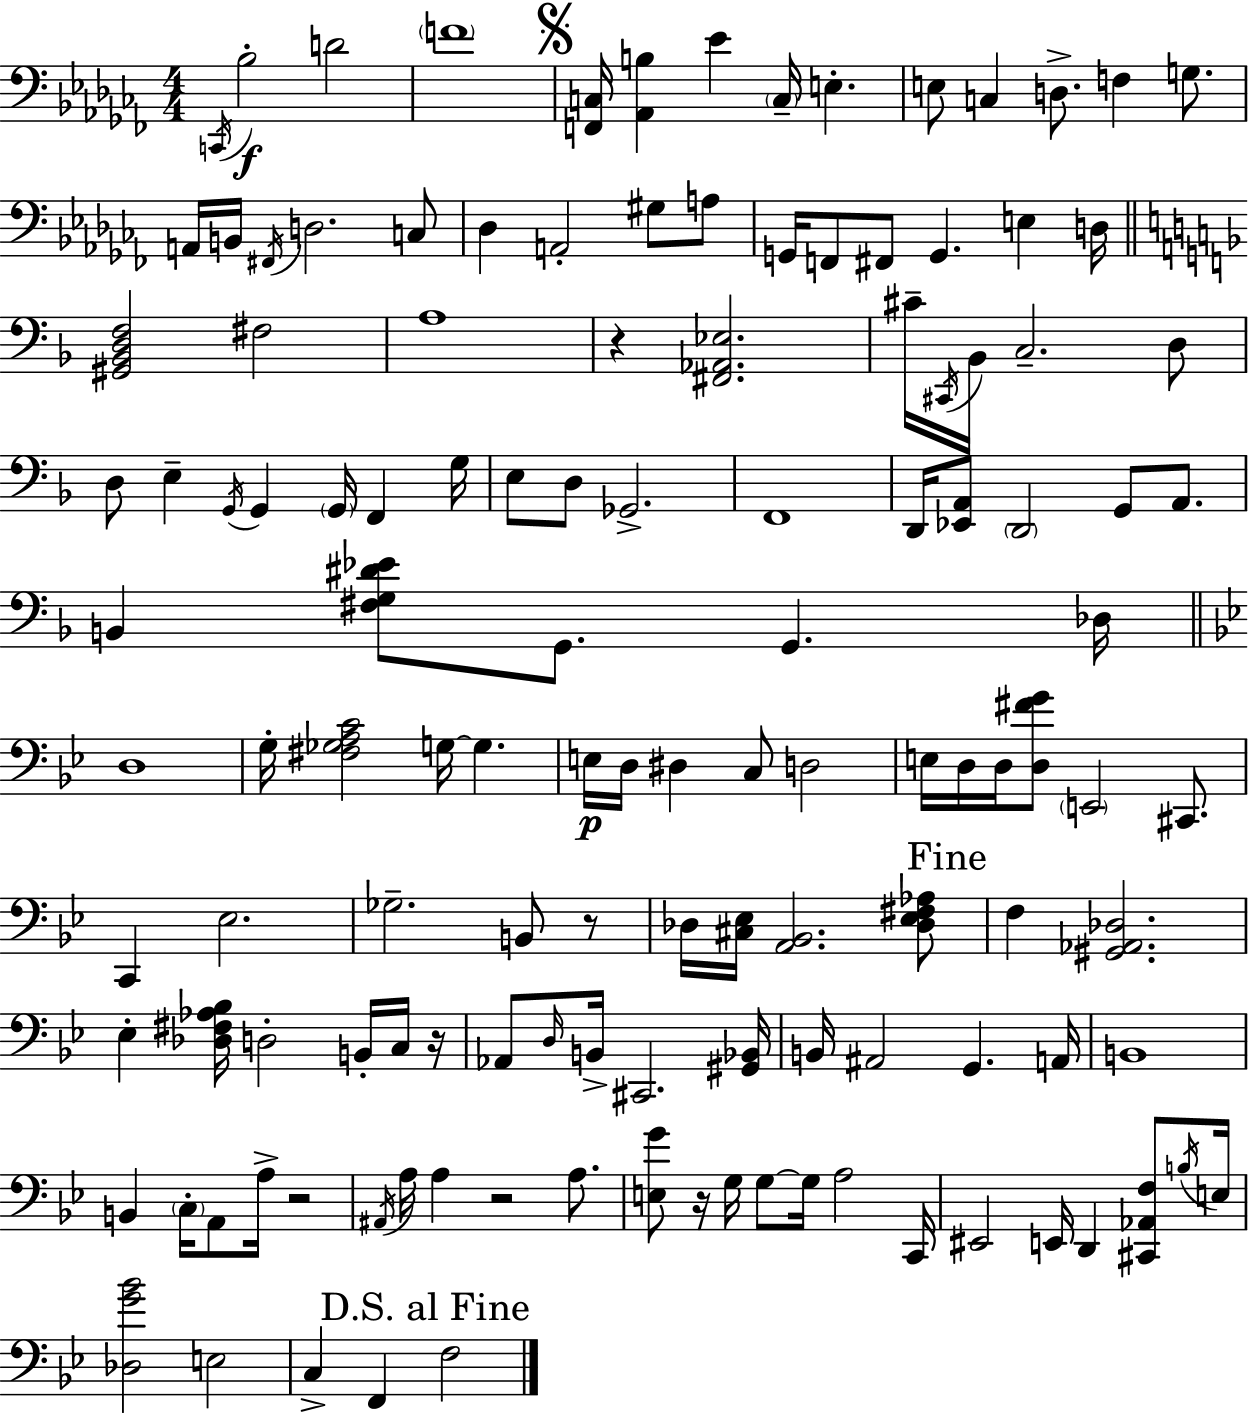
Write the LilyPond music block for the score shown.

{
  \clef bass
  \numericTimeSignature
  \time 4/4
  \key aes \minor
  \acciaccatura { c,16 }\f bes2-. d'2 | \parenthesize f'1 | \mark \markup { \musicglyph "scripts.segno" } <f, c>16 <aes, b>4 ees'4 \parenthesize c16-- e4.-. | e8 c4 d8.-> f4 g8. | \break a,16 b,16 \acciaccatura { fis,16 } d2. c8 | des4 a,2-. gis8 a8 | g,16 f,8 fis,8 g,4. e4 d16 | \bar "||" \break \key d \minor <gis, bes, d f>2 fis2 | a1 | r4 <fis, aes, ees>2. | cis'16-- \acciaccatura { cis,16 } bes,16 c2.-- d8 | \break d8 e4-- \acciaccatura { g,16 } g,4 \parenthesize g,16 f,4 g16 | e8 d8 ges,2.-> | f,1 | d,16 <ees, a,>8 \parenthesize d,2 g,8 a,8. | \break b,4 <fis g dis' ees'>8 g,8. g,4. des16 | \bar "||" \break \key bes \major d1 | g16-. <fis ges a c'>2 g16~ g4. | e16\p d16 dis4 c8 d2 | e16 d16 d16 <d fis' g'>8 \parenthesize e,2 cis,8. | \break c,4 ees2. | ges2.-- b,8 r8 | des16 <cis ees>16 <a, bes,>2. <des ees fis aes>8 | \once \override Score.RehearsalMark.break-visibility = #begin-of-line-invisible \once \override Score.RehearsalMark.self-alignment-X = #RIGHT \mark "Fine" f4 <gis, aes, des>2. | \break ees4-. <des fis aes bes>16 d2-. b,16-. c16 r16 | aes,8 \grace { d16 } b,16-> cis,2. <gis, bes,>16 | b,16 ais,2 g,4. a,16 | b,1 | \break b,4 \parenthesize c16-. a,8 a16-> r2 | \acciaccatura { ais,16 } a16 a4 r2 a8. | <e g'>8 r16 g16 g8~ g16 a2 c,16 | eis,2 e,16 d,4 <cis, aes, f>8 \acciaccatura { b16 } e16 | \break <des g' bes'>2 e2 | c4-> f,4 f2 | \once \override Score.RehearsalMark.break-visibility = #begin-of-line-invisible \once \override Score.RehearsalMark.self-alignment-X = #RIGHT \mark "D.S. al Fine" \bar "|."
}